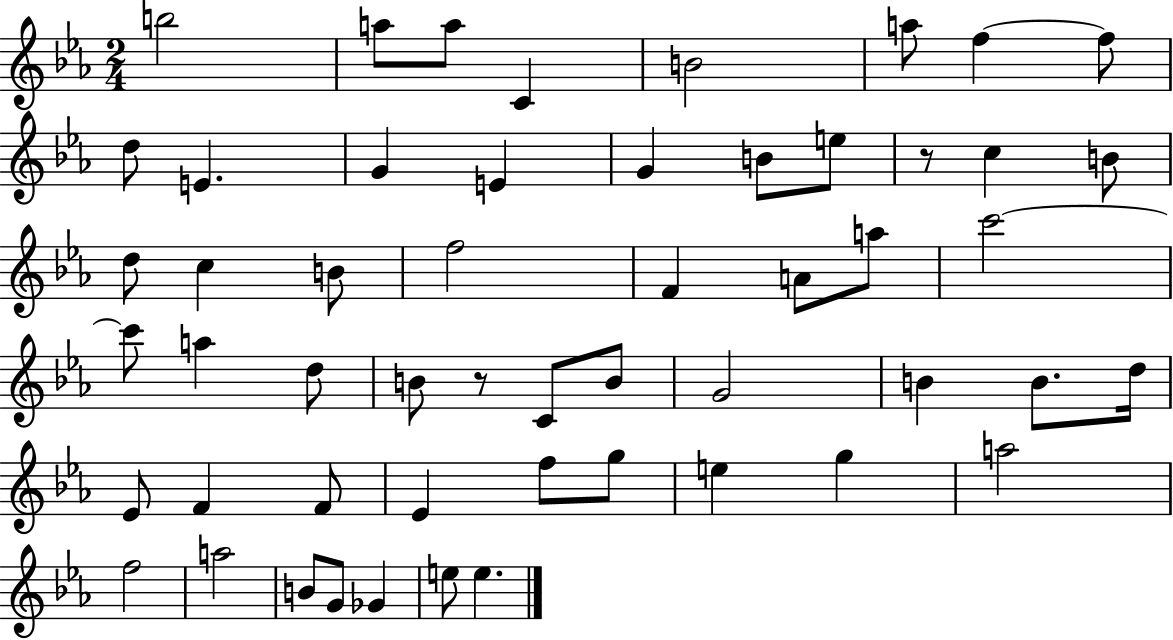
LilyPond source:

{
  \clef treble
  \numericTimeSignature
  \time 2/4
  \key ees \major
  b''2 | a''8 a''8 c'4 | b'2 | a''8 f''4~ f''8 | \break d''8 e'4. | g'4 e'4 | g'4 b'8 e''8 | r8 c''4 b'8 | \break d''8 c''4 b'8 | f''2 | f'4 a'8 a''8 | c'''2~ | \break c'''8 a''4 d''8 | b'8 r8 c'8 b'8 | g'2 | b'4 b'8. d''16 | \break ees'8 f'4 f'8 | ees'4 f''8 g''8 | e''4 g''4 | a''2 | \break f''2 | a''2 | b'8 g'8 ges'4 | e''8 e''4. | \break \bar "|."
}